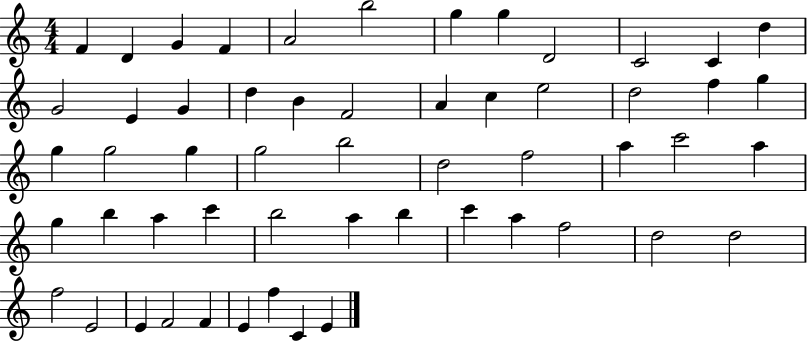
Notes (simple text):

F4/q D4/q G4/q F4/q A4/h B5/h G5/q G5/q D4/h C4/h C4/q D5/q G4/h E4/q G4/q D5/q B4/q F4/h A4/q C5/q E5/h D5/h F5/q G5/q G5/q G5/h G5/q G5/h B5/h D5/h F5/h A5/q C6/h A5/q G5/q B5/q A5/q C6/q B5/h A5/q B5/q C6/q A5/q F5/h D5/h D5/h F5/h E4/h E4/q F4/h F4/q E4/q F5/q C4/q E4/q